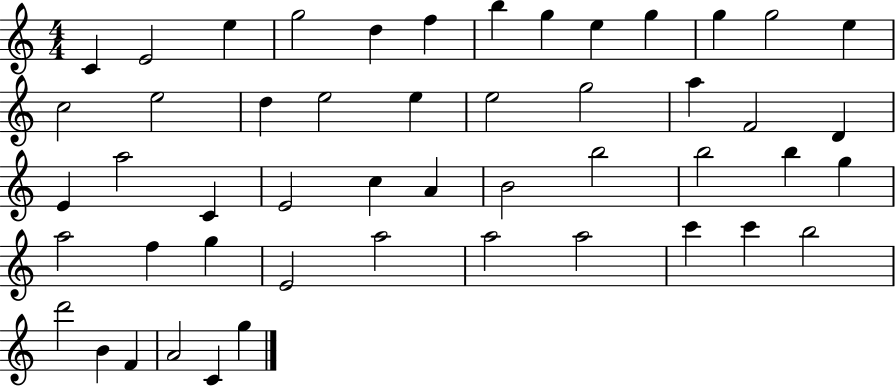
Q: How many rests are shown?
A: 0